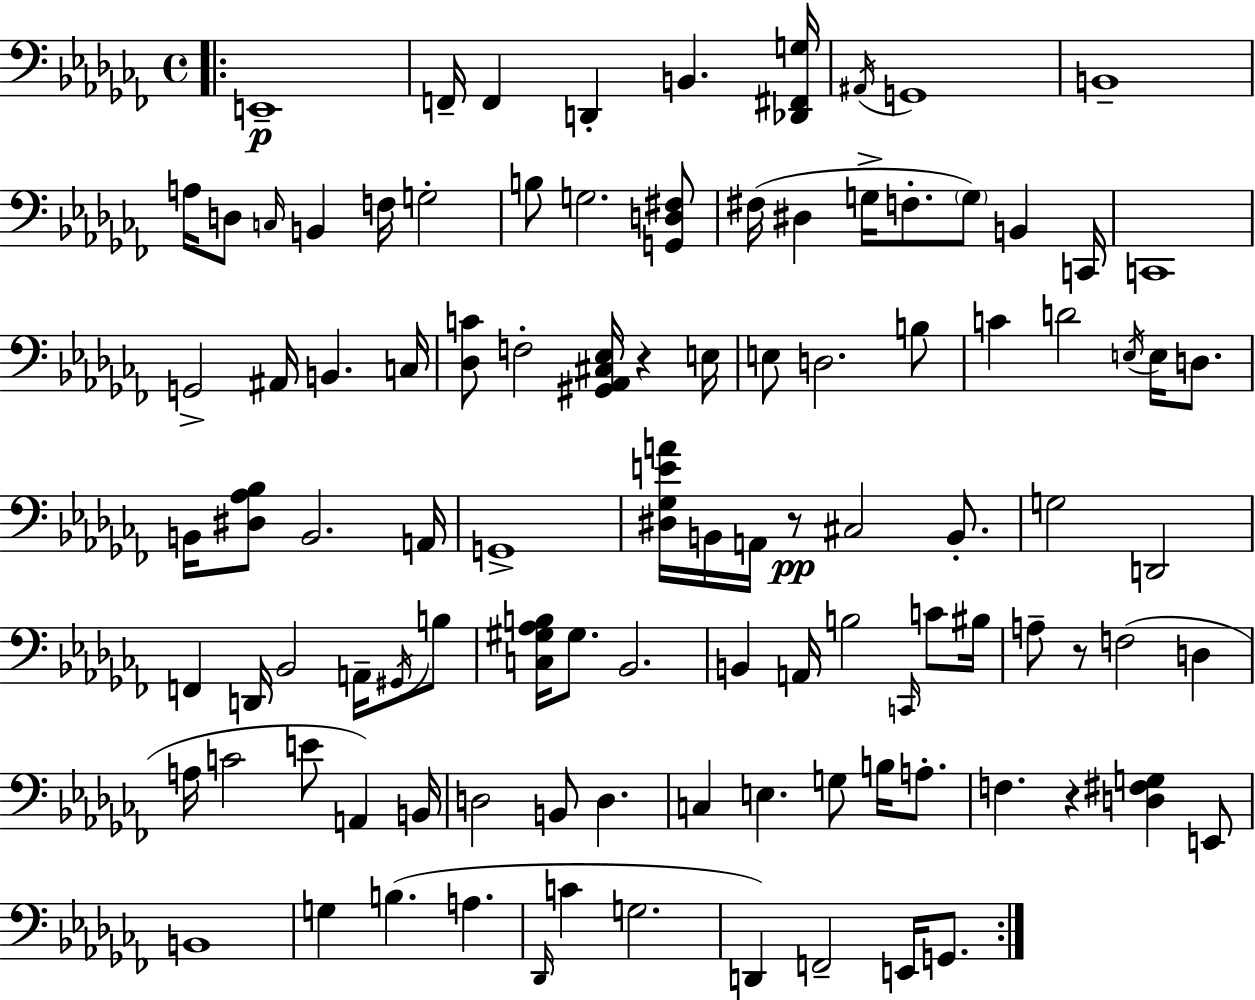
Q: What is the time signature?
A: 4/4